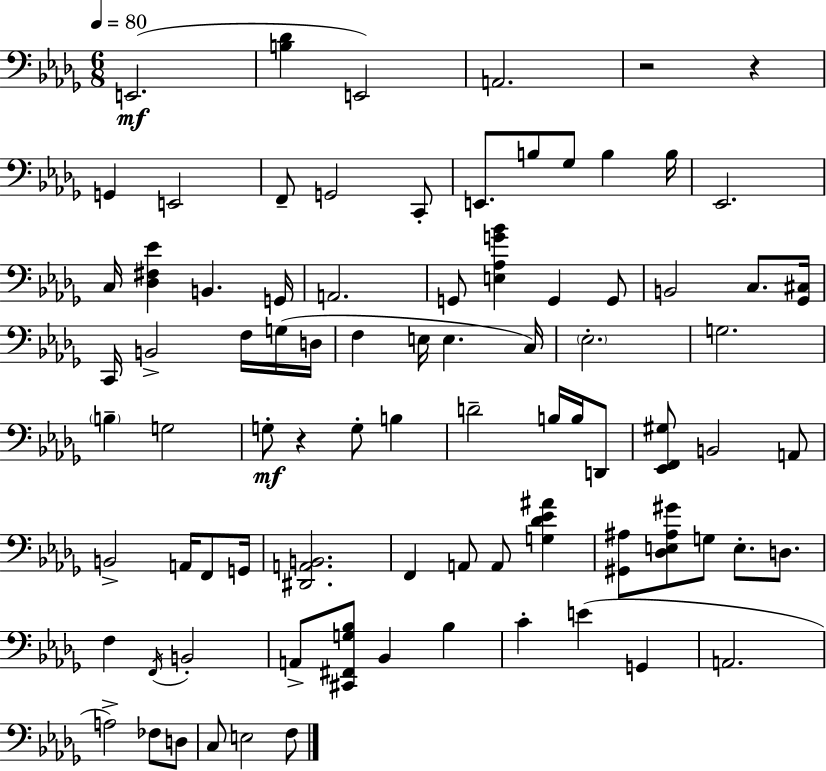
E2/h. [B3,Db4]/q E2/h A2/h. R/h R/q G2/q E2/h F2/e G2/h C2/e E2/e. B3/e Gb3/e B3/q B3/s Eb2/h. C3/s [Db3,F#3,Eb4]/q B2/q. G2/s A2/h. G2/e [E3,Ab3,G4,Bb4]/q G2/q G2/e B2/h C3/e. [Gb2,C#3]/s C2/s B2/h F3/s G3/s D3/s F3/q E3/s E3/q. C3/s Eb3/h. G3/h. B3/q G3/h G3/e R/q G3/e B3/q D4/h B3/s B3/s D2/e [Eb2,F2,G#3]/e B2/h A2/e B2/h A2/s F2/e G2/s [D#2,A2,B2]/h. F2/q A2/e A2/e [G3,Db4,Eb4,A#4]/q [G#2,A#3]/e [Db3,E3,A#3,G#4]/e G3/e E3/e. D3/e. F3/q {F2/s} B2/h A2/e [C#2,F#2,G3,Bb3]/e Bb2/q Bb3/q C4/q E4/q G2/q A2/h. A3/h Fb3/e D3/e C3/e E3/h F3/e